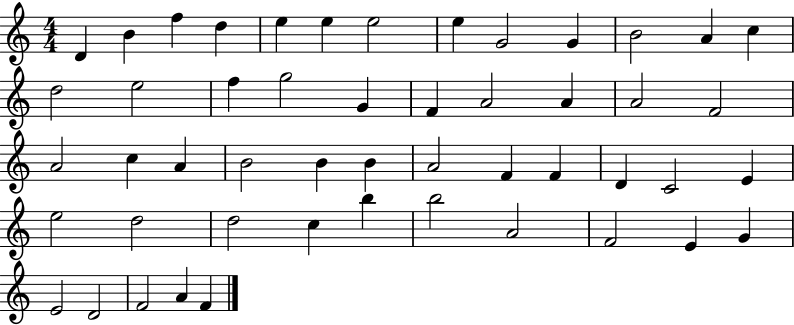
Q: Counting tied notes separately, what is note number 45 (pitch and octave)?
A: G4